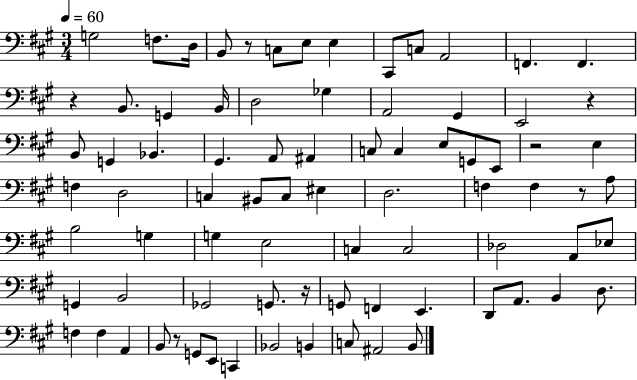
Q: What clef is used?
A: bass